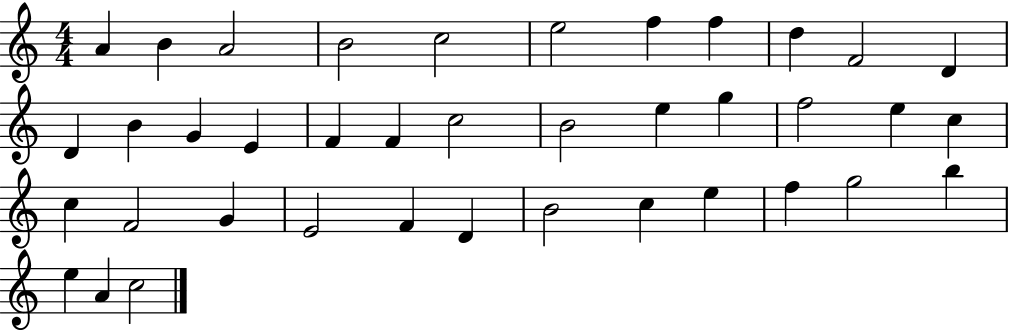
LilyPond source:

{
  \clef treble
  \numericTimeSignature
  \time 4/4
  \key c \major
  a'4 b'4 a'2 | b'2 c''2 | e''2 f''4 f''4 | d''4 f'2 d'4 | \break d'4 b'4 g'4 e'4 | f'4 f'4 c''2 | b'2 e''4 g''4 | f''2 e''4 c''4 | \break c''4 f'2 g'4 | e'2 f'4 d'4 | b'2 c''4 e''4 | f''4 g''2 b''4 | \break e''4 a'4 c''2 | \bar "|."
}